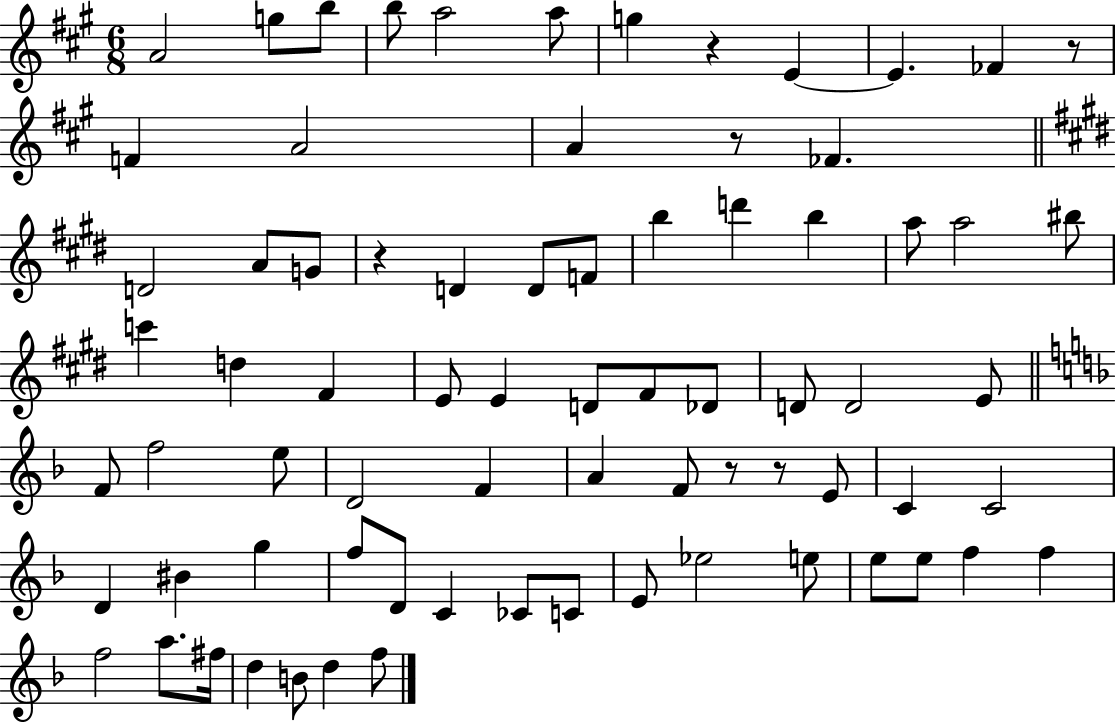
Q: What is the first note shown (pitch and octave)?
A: A4